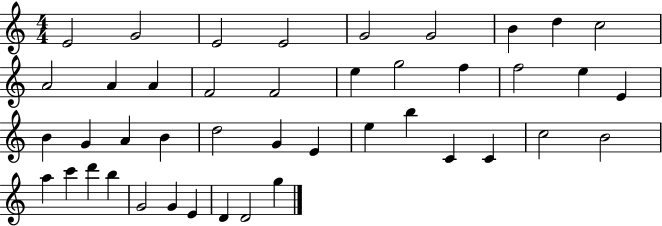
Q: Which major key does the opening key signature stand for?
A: C major